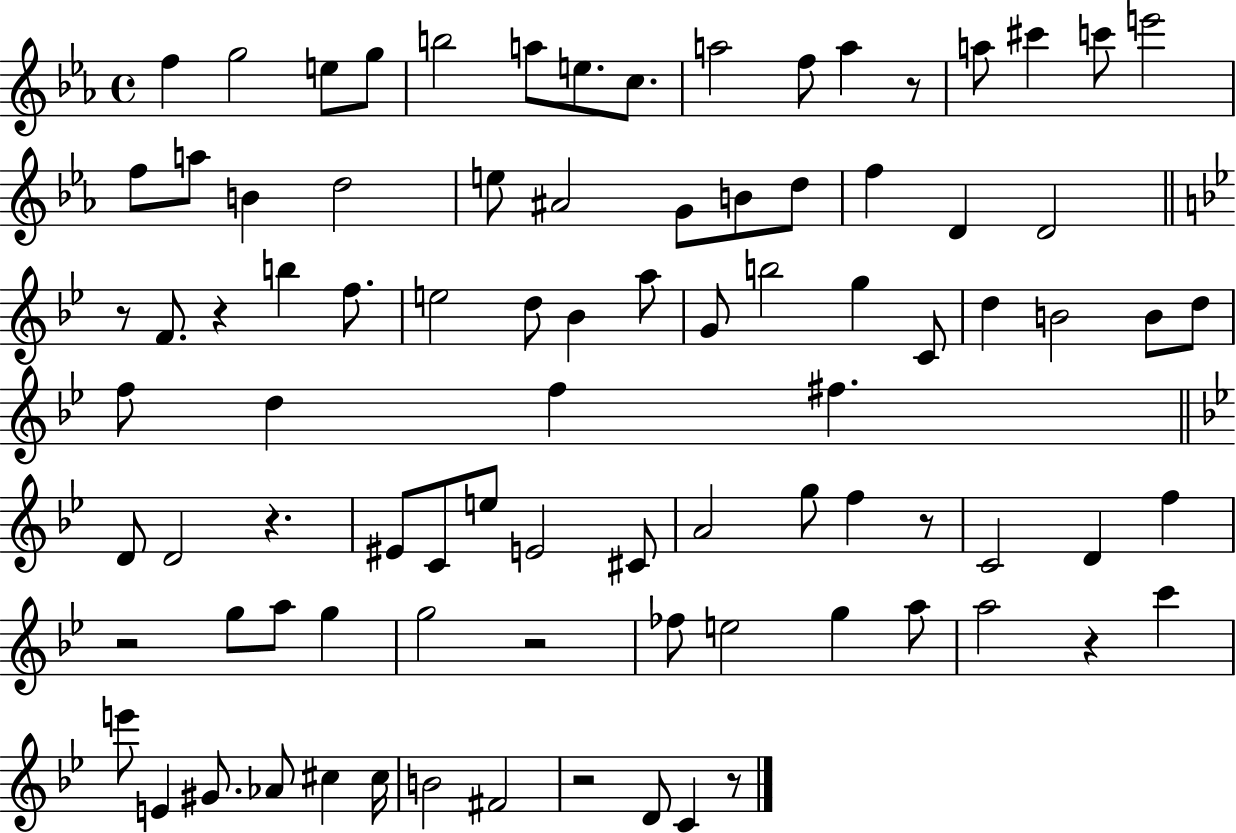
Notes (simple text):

F5/q G5/h E5/e G5/e B5/h A5/e E5/e. C5/e. A5/h F5/e A5/q R/e A5/e C#6/q C6/e E6/h F5/e A5/e B4/q D5/h E5/e A#4/h G4/e B4/e D5/e F5/q D4/q D4/h R/e F4/e. R/q B5/q F5/e. E5/h D5/e Bb4/q A5/e G4/e B5/h G5/q C4/e D5/q B4/h B4/e D5/e F5/e D5/q F5/q F#5/q. D4/e D4/h R/q. E#4/e C4/e E5/e E4/h C#4/e A4/h G5/e F5/q R/e C4/h D4/q F5/q R/h G5/e A5/e G5/q G5/h R/h Fb5/e E5/h G5/q A5/e A5/h R/q C6/q E6/e E4/q G#4/e. Ab4/e C#5/q C#5/s B4/h F#4/h R/h D4/e C4/q R/e